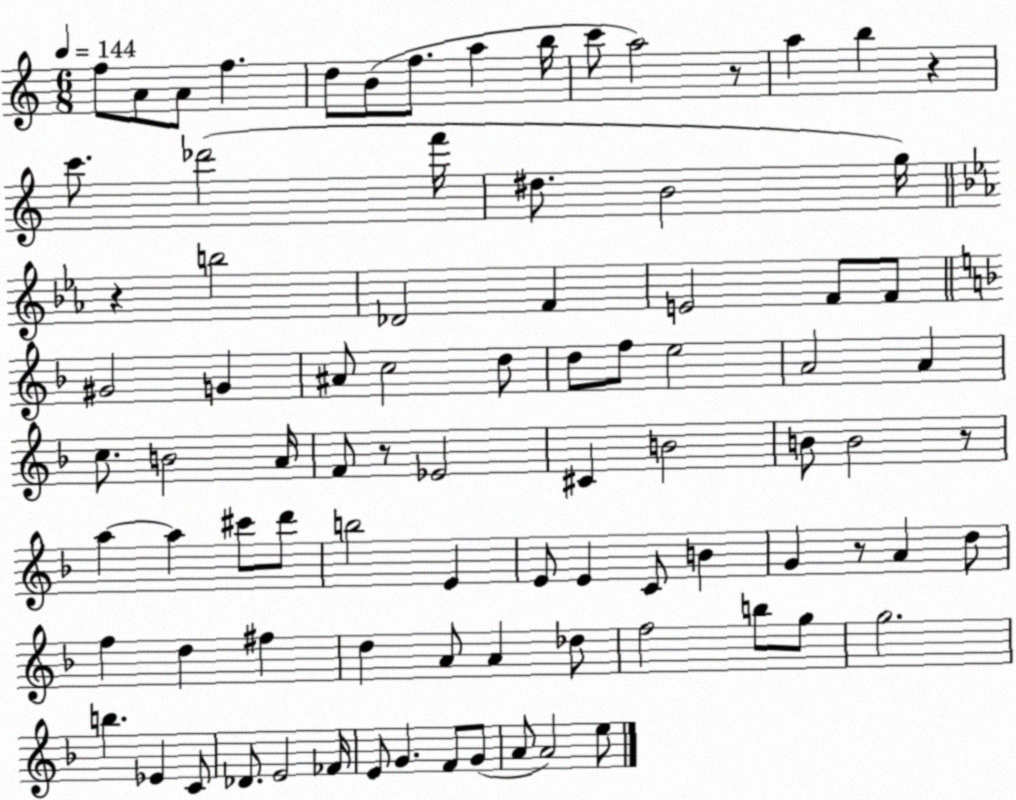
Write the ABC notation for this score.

X:1
T:
M:6/8
L:1/8
Q:1/4=144
K:C
f A A f3 | d (B f3/2 a2 b/2 | c' a4) z | a2 b2 z2 |
c'3/2 (_d'4 f'/2 | ^d3/2 B4 g/2) ||
K:Eb
z2 =b4 | _D4 F2 | =E4 F F ||
K:F
^G4 =G2 | ^A c4 d | d f e4 | A4 A2 |
c3/2 =B4 A/2 | F z _E4 | ^C2 =B4 | =B =B4 z |
a2- a2 ^c' d' | =b4 E2 | E E2 C =B2 | G2 z A2 d |
f2 d2 ^f2 | d2 A A2 _d | f4 =b g | g6 |
=b3 _E2 C | _D3/2 E4 _F/2 | E G3 F (G | A A4) e |]